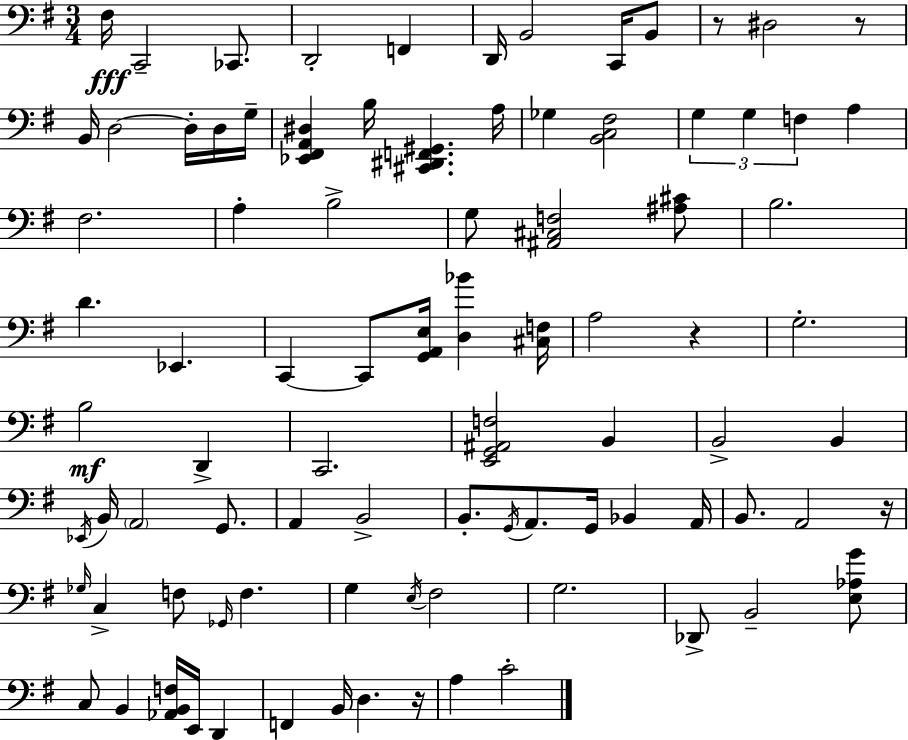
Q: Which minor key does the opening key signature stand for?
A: E minor